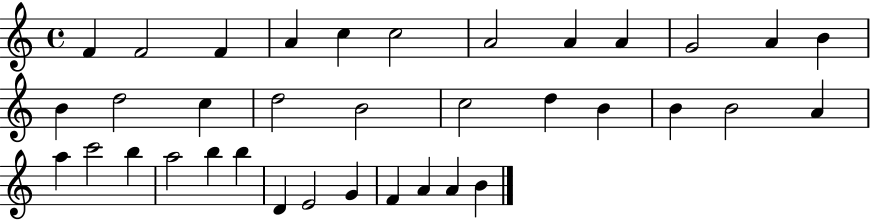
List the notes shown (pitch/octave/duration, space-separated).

F4/q F4/h F4/q A4/q C5/q C5/h A4/h A4/q A4/q G4/h A4/q B4/q B4/q D5/h C5/q D5/h B4/h C5/h D5/q B4/q B4/q B4/h A4/q A5/q C6/h B5/q A5/h B5/q B5/q D4/q E4/h G4/q F4/q A4/q A4/q B4/q